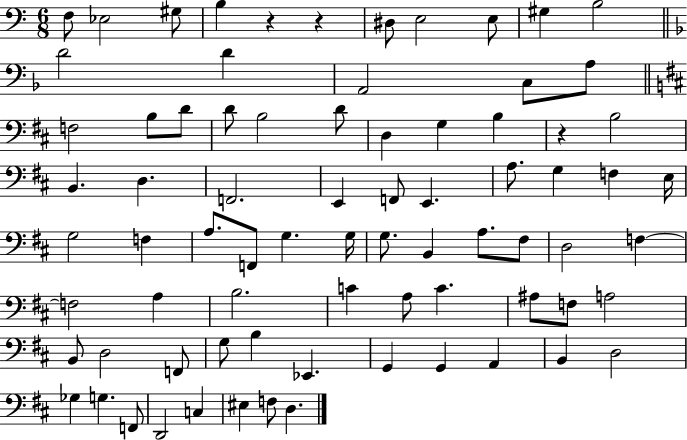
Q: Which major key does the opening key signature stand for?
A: C major